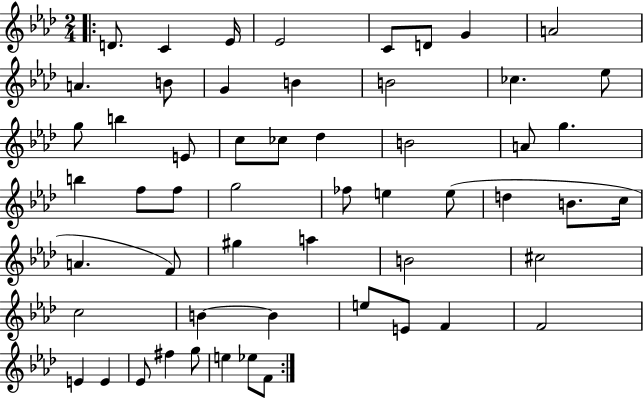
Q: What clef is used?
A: treble